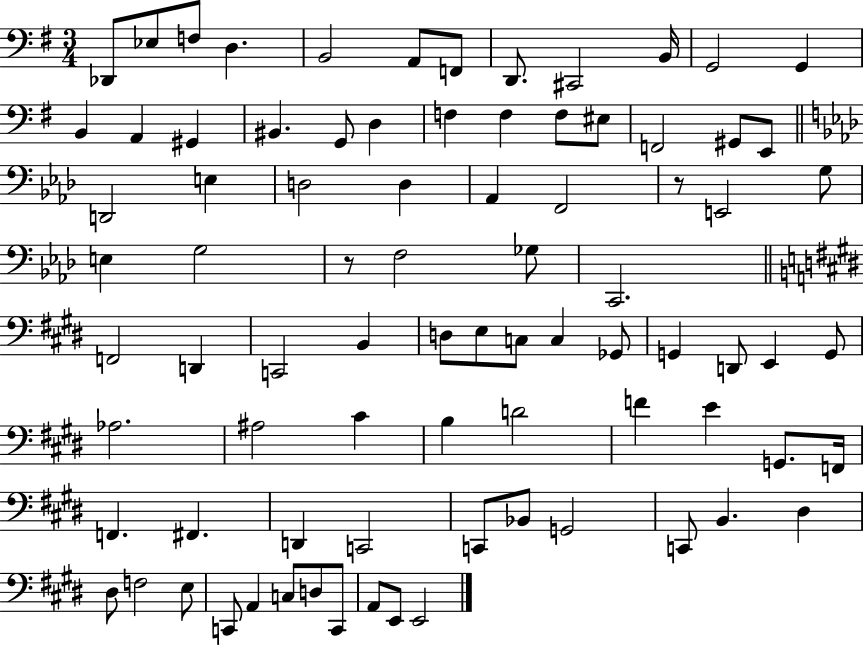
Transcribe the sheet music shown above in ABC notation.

X:1
T:
M:3/4
L:1/8
K:G clef=bass
_D,, _E, =F, =D,3 | B,,4 A,, =F,, | D,,3/2 ^C,,4 B,,/2 | G,,4 G,,2 |
B,,2 A,,2 ^G,,2 | ^B,,3 G,, D,2 | =F,2 =F,2 =F, ^E, | =F,,4 ^G,, E,, ||
K:Ab clef=bass
=D,,4 =E,2 | =D,4 =D,2 | A,,2 F,,4 | z =E,,4 G, |
=E,2 G,4 | z F,4 _G, | C,,6 ||
K:E clef=bass
=F,,4 =D,,2 | =C,,4 B,,2 | =D, E, =C, =C,2 _G,, | =G,,2 =D,, E,,2 =G,, |
_A,6 | ^A,4 C2 | B,2 =D4 | =F2 E2 =G,,3/2 =F,,/2 |
=F,,3 ^F,,3 | =D,,2 =C,,4 | =C,, _B,, =G,,4 | =C,, B,,3 D,2 |
D, =F,4 E, | =C,, A,,2 =C, =D, =C,, | A,, E,, E,,4 |]